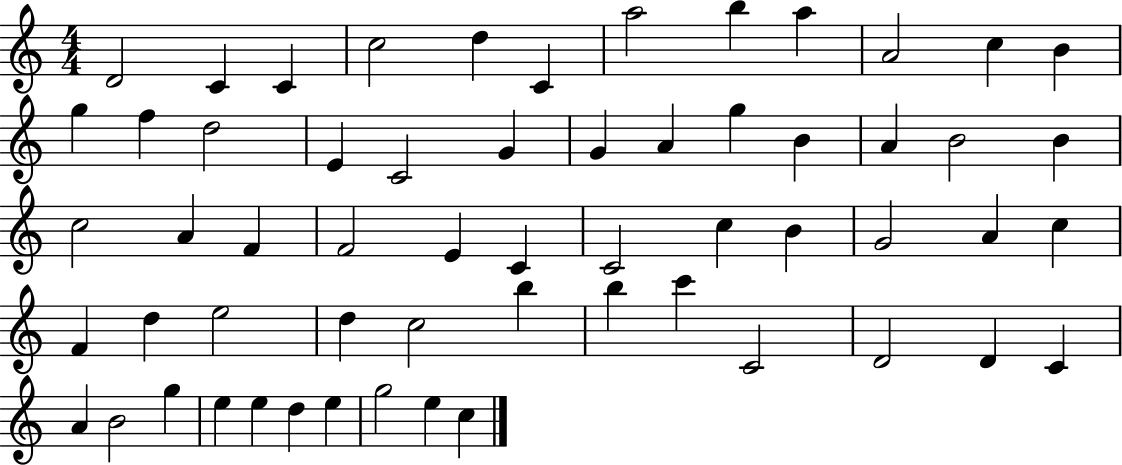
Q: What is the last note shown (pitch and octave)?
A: C5